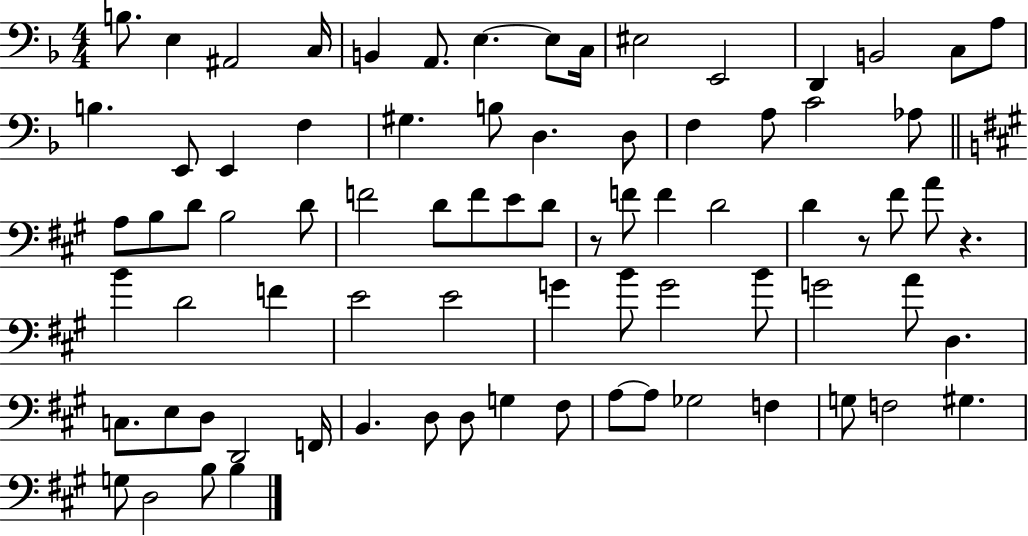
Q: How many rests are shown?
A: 3